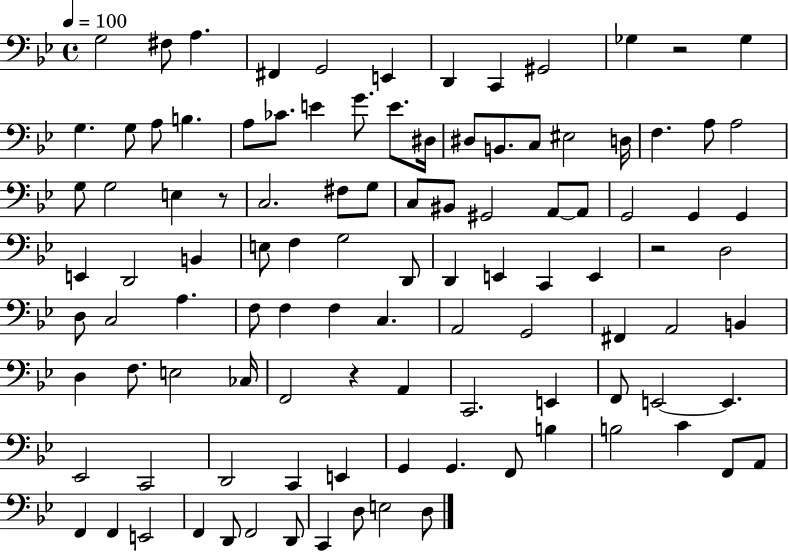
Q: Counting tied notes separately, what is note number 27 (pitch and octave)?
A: F3